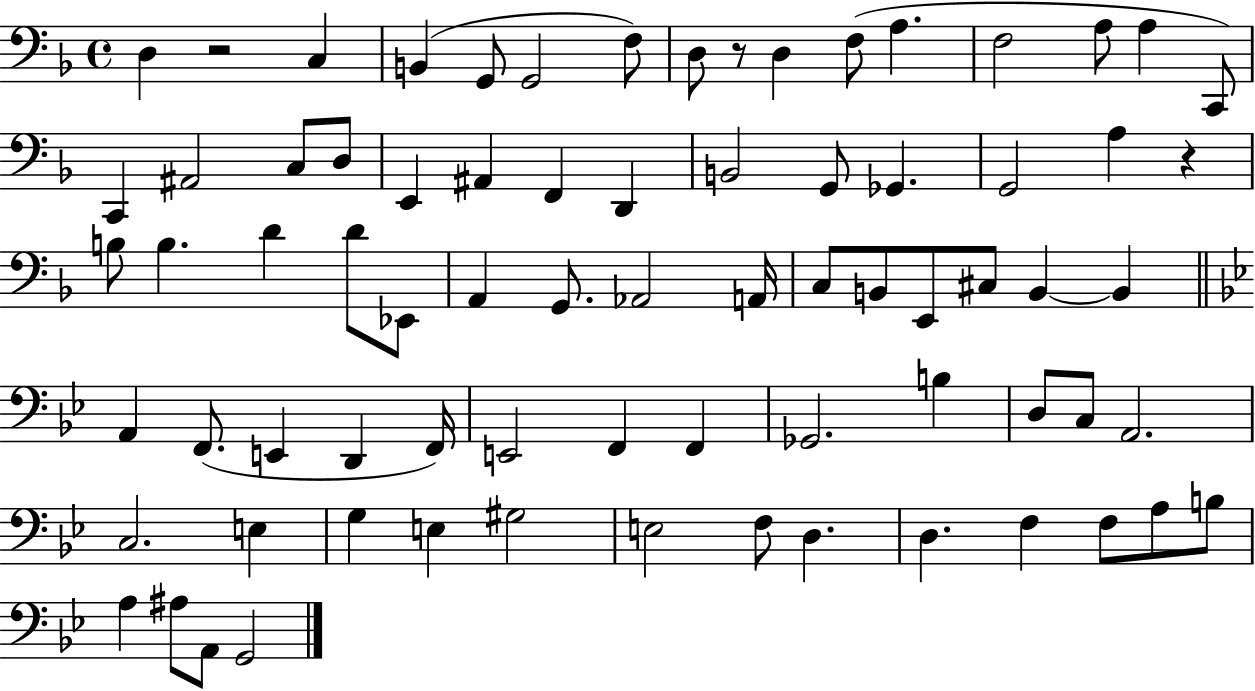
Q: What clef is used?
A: bass